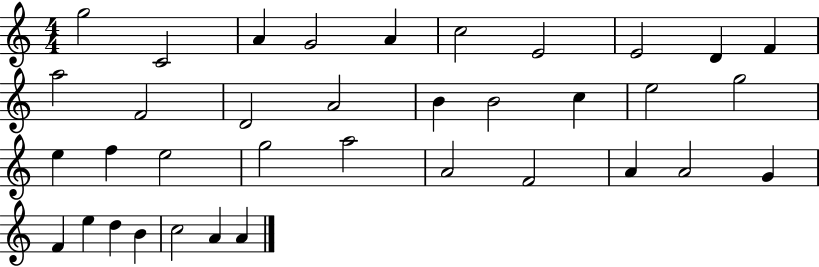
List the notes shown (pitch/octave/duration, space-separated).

G5/h C4/h A4/q G4/h A4/q C5/h E4/h E4/h D4/q F4/q A5/h F4/h D4/h A4/h B4/q B4/h C5/q E5/h G5/h E5/q F5/q E5/h G5/h A5/h A4/h F4/h A4/q A4/h G4/q F4/q E5/q D5/q B4/q C5/h A4/q A4/q